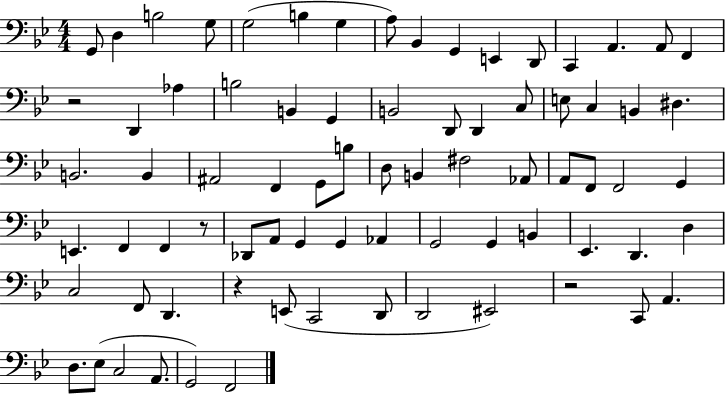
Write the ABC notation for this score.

X:1
T:
M:4/4
L:1/8
K:Bb clef=bass
G,, D,2 =B,4 G, | (G,4 =B,2 G,2 | A,) B,,2 G,,2 =E,,2 D,, | C,,2 A,,3 A,, F,,2 |
z4 D,,2 _A,2 | =B,4 =B,,2 G,,2 | =B,,4 D,, D,,2 C, | =E, C,2 =B,,2 ^D,3 |
=B,,6 =B,,2 | ^A,,4 F,,2 G,, =B, | D, =B,,2 ^F,4 _A,, | A,, F,, F,,4 G,,2 |
=E,,3 F,,2 F,,2 z | _D,, A,, G,,2 G,,2 _A,,2 | G,,4 G,,2 =B,,2 | E,,3 D,,3 D,2 |
C,4 F,, D,,3 | z2 (=E,, C,,4 D,, | D,,4 ^E,,4) | z4 C,, A,,3 |
D,3/2 (E, C,4 A,,3/2 | G,,4) F,,4 |]